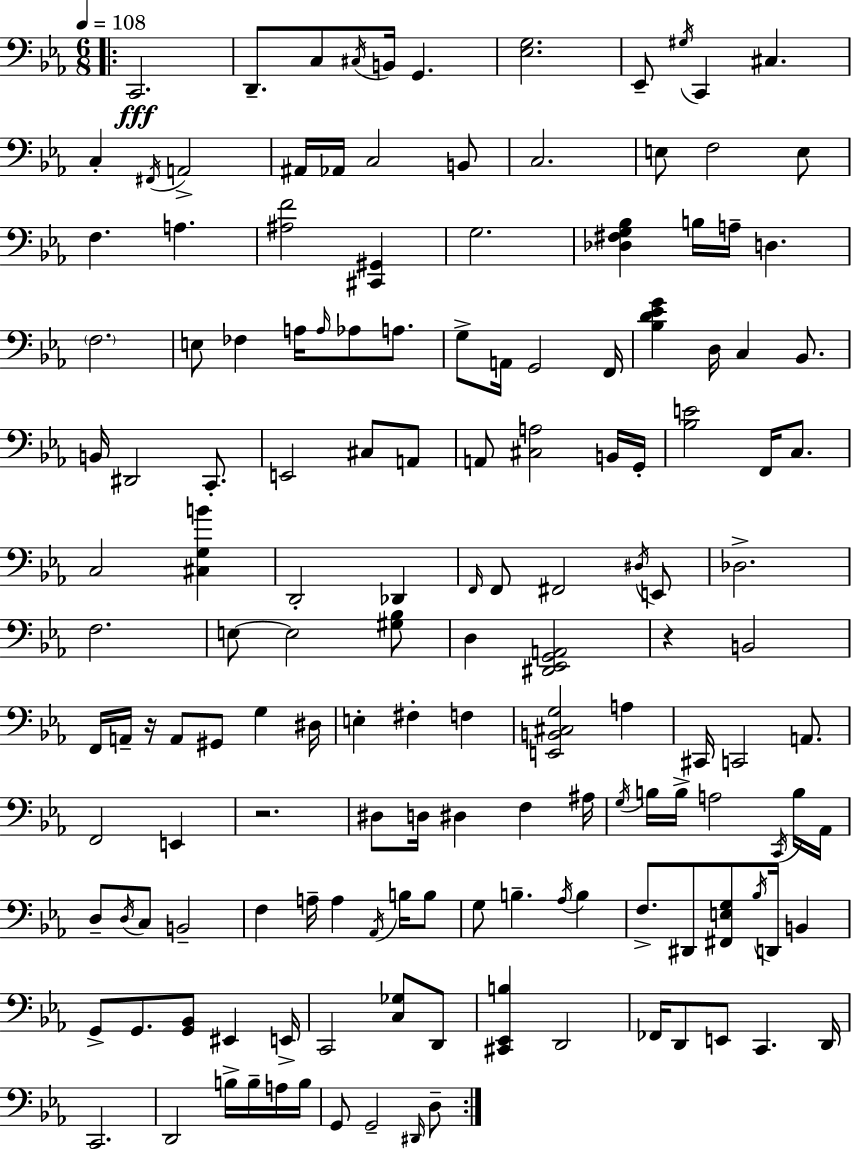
{
  \clef bass
  \numericTimeSignature
  \time 6/8
  \key ees \major
  \tempo 4 = 108
  \repeat volta 2 { \bar ".|:" c,2.\fff | d,8.-- c8 \acciaccatura { cis16 } b,16 g,4. | <ees g>2. | ees,8-- \acciaccatura { gis16 } c,4 cis4. | \break c4-. \acciaccatura { fis,16 } a,2-> | ais,16 aes,16 c2 b,8 | c2. | e8 f2 e8 | \break f4. a4. | <ais f'>2 <cis, gis,>4 | g2. | <des fis g bes>4 b16 a16-- d4. | \break \parenthesize f2. | e8 fes4 a16 \grace { a16 } aes8 a8. | g8-> a,16 g,2 f,16 | <bes d' ees' g'>4 d16 c4 bes,8. | \break b,16 dis,2 c,8.-. | e,2 cis8 a,8 | a,8 <cis a>2 b,16 g,16-. | <bes e'>2 f,16 c8. | \break c2 <cis g b'>4 | d,2-. des,4 | \grace { f,16 } f,8 fis,2 \acciaccatura { dis16 } e,8 | des2.-> | \break f2. | e8~ e2 <gis bes>8 | d4 <dis, ees, g, a,>2 | r4 b,2 | \break f,16 a,16-- r16 a,8 gis,8 g4 dis16 | e4-. fis4-. f4 | <e, b, cis g>2 a4 | cis,16 c,2 a,8. | \break f,2 e,4 | r2. | dis8 d16 dis4 f4 ais16 | \acciaccatura { g16 } b16 b16-> a2 \acciaccatura { c,16 } b16 aes,16 | \break d8-- \acciaccatura { d16 } c8 b,2-- | f4 a16-- a4 \acciaccatura { aes,16 } b16 b8 | g8 b4.-- \acciaccatura { aes16 } b4 | f8.-> dis,8 <fis, e g>8 \acciaccatura { bes16 } d,16 b,4 | \break g,8-> g,8. <g, bes,>8 eis,4 e,16-> | c,2 <c ges>8 d,8 | <cis, ees, b>4 d,2 | fes,16 d,8 e,8 c,4. d,16 | \break c,2. | d,2 b16-> b16-- a16 b16 | g,8 g,2-- \grace { dis,16 } d8-- | }
}